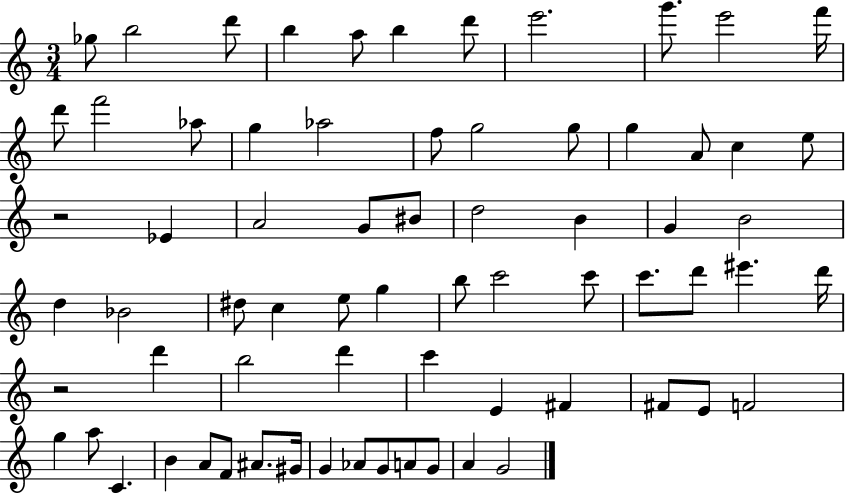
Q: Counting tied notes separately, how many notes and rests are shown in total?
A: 70